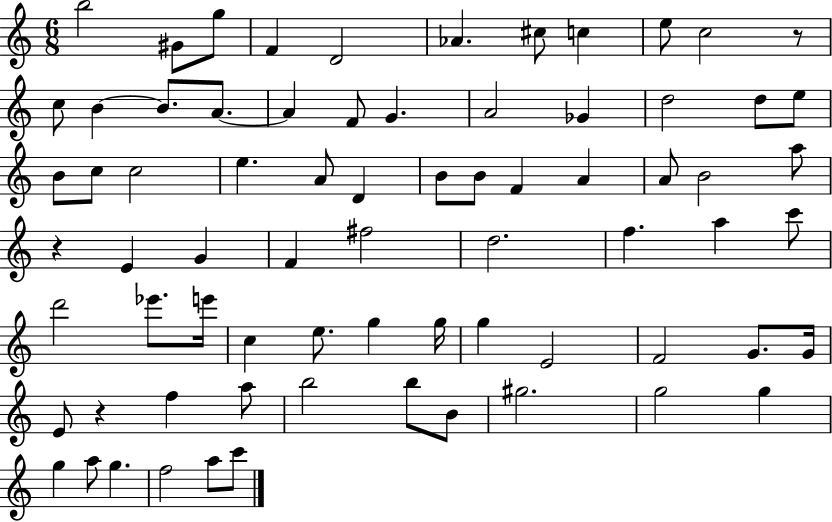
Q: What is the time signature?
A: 6/8